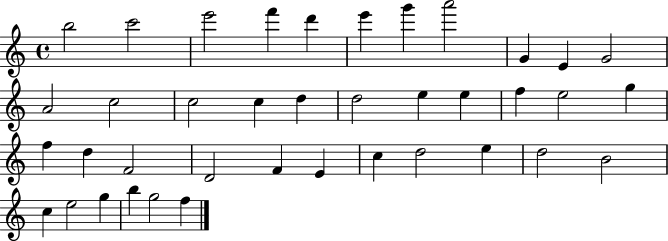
X:1
T:
M:C
L:1/8
K:C
b4 c'4 | e'4 f'2 d'2 | e'2 g'2 a'4 | G2 E2 G4 |
A4 c4 | c4 c2 d2 | d4 e2 e2 | f2 e4 g2 |
f2 d2 F4 | D4 F2 E2 | c2 d4 e2 | d4 B4 |
c2 e4 g2 | b2 g4 f2 |]